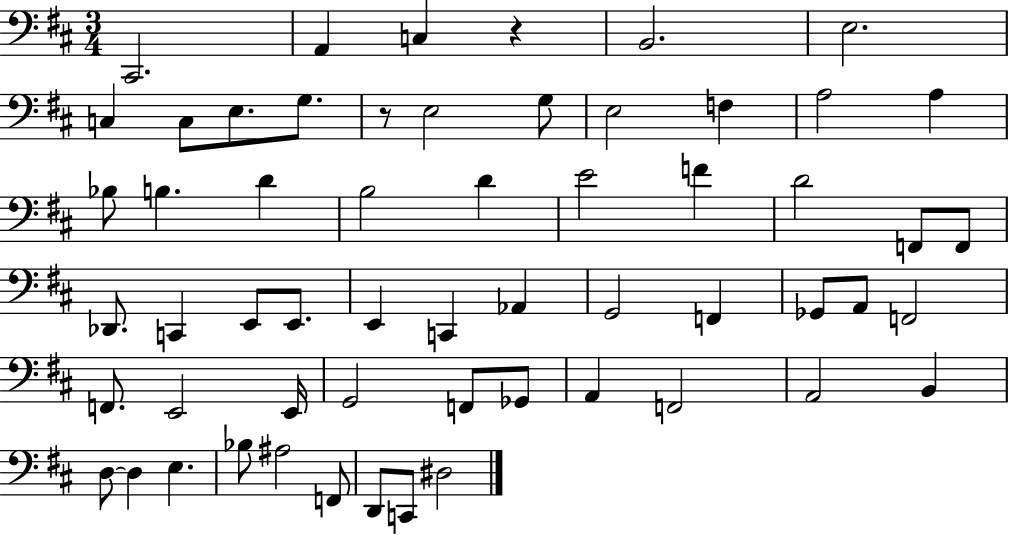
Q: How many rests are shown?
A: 2